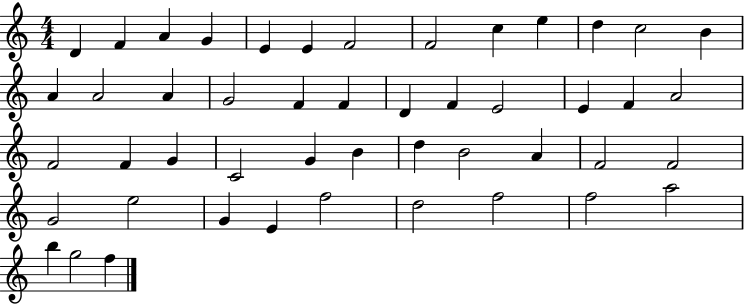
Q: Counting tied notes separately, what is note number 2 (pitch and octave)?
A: F4